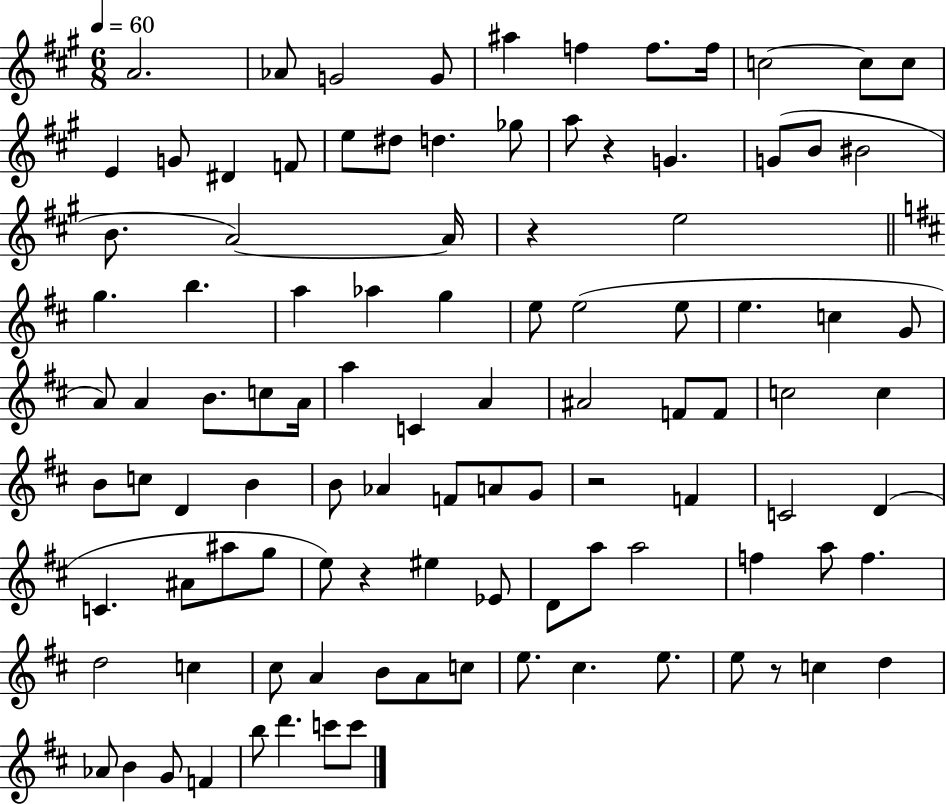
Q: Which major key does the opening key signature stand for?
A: A major